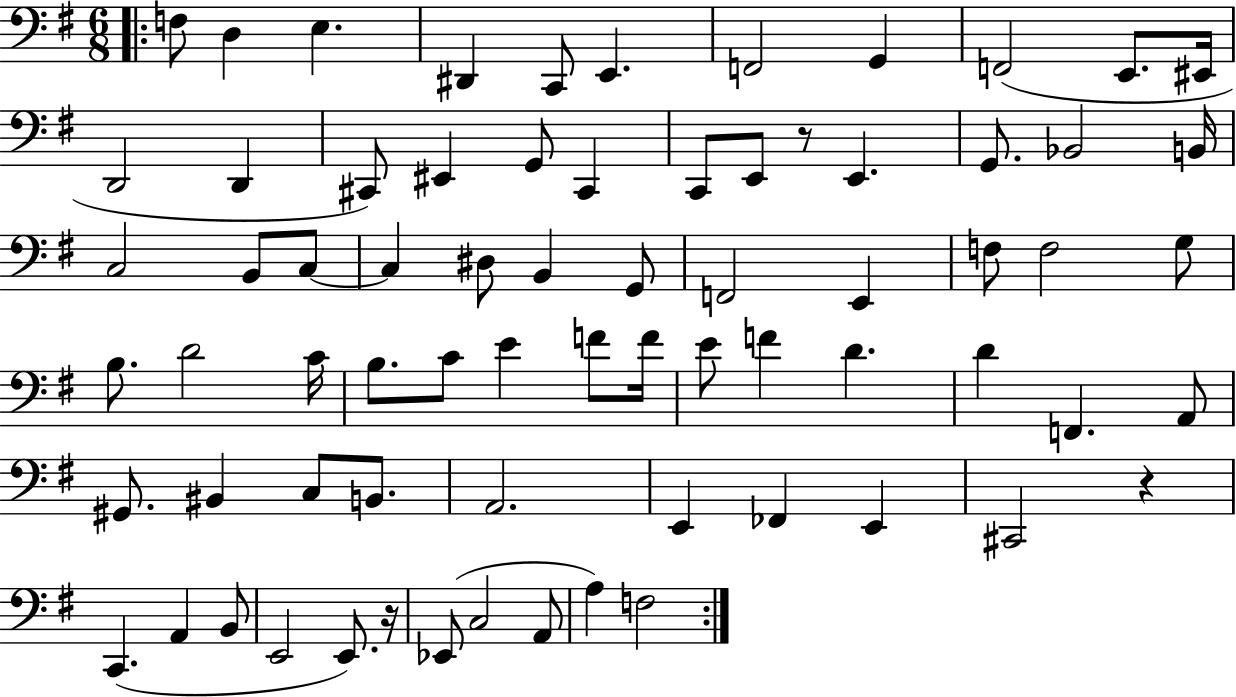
X:1
T:
M:6/8
L:1/8
K:G clef=bass
|: =F, D,2 E,3 | ^D,,2 C,, E,,3 | =F,,4 G,,2 | (=F,,4 E,,3/2 ^E,,/2 |
D,,4 D,,2 | ^C,,) ^E,,2 G,, ^C,,2 | C,, E,, z E,,3 | G,,3/2 _B,,4 =B,,/2 |
C,4 B,, C,- | C,2 ^D, B,,2 G,, | =F,,4 E,,2 | =F, =F,4 G, |
B,3/2 D4 C/2 | B,3/2 C E2 =F =F/2 | E =F2 D3 | D2 =F,,3 A,, |
^G,,3/2 ^B,,2 C, =B,,3/2 | A,,6 | E,,2 _F,,2 E,,2 | ^C,,4 z2 |
(C,,3 A,,2 B,, | E,,4 E,,3/2) z/2 | (_E,, C,4 A,, | A,2) =F,4 :|